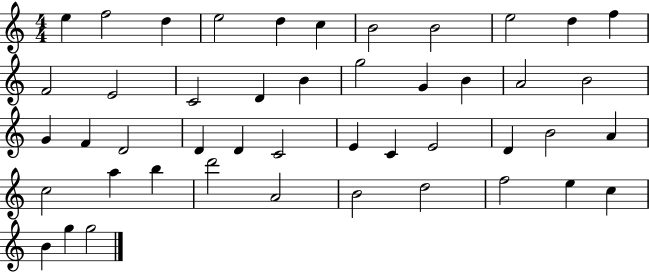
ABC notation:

X:1
T:
M:4/4
L:1/8
K:C
e2 f4 d2 | e4 d2 c2 | B4 B4 | e4 d2 f2 |
F4 E4 | C4 D2 B2 | g4 G2 B2 | A4 B4 |
G2 F2 D4 | D2 D2 C4 | E2 C2 E4 | D2 B4 A2 |
c4 a2 b2 | d'4 A4 | B4 d4 | f4 e2 c2 |
B2 g2 g4 |]